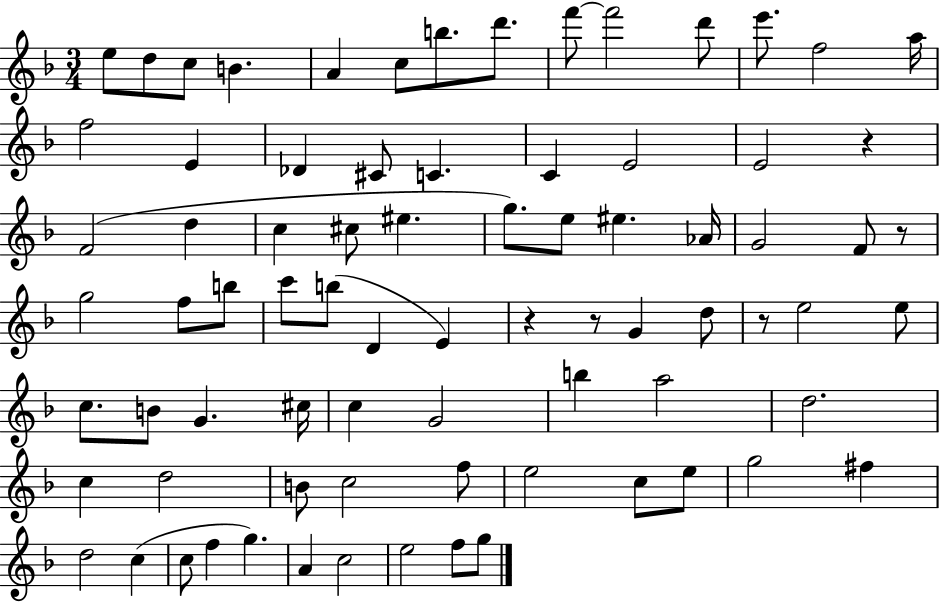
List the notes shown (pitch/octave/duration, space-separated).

E5/e D5/e C5/e B4/q. A4/q C5/e B5/e. D6/e. F6/e F6/h D6/e E6/e. F5/h A5/s F5/h E4/q Db4/q C#4/e C4/q. C4/q E4/h E4/h R/q F4/h D5/q C5/q C#5/e E#5/q. G5/e. E5/e E#5/q. Ab4/s G4/h F4/e R/e G5/h F5/e B5/e C6/e B5/e D4/q E4/q R/q R/e G4/q D5/e R/e E5/h E5/e C5/e. B4/e G4/q. C#5/s C5/q G4/h B5/q A5/h D5/h. C5/q D5/h B4/e C5/h F5/e E5/h C5/e E5/e G5/h F#5/q D5/h C5/q C5/e F5/q G5/q. A4/q C5/h E5/h F5/e G5/e